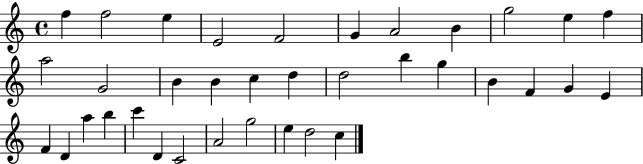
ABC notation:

X:1
T:
M:C
L:1/8
K:C
f2 f4 e2 | E4 F4 | G2 A4 B2 | g4 e2 f2 |
a4 G4 | B2 B2 c2 d2 | d4 b2 g2 | B2 F2 G2 E2 |
F2 D2 a2 b2 | c'2 D2 C4 | A4 g4 | e2 d4 c2 |]